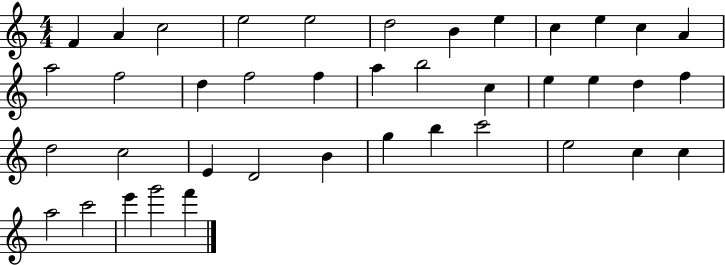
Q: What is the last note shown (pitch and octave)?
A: F6